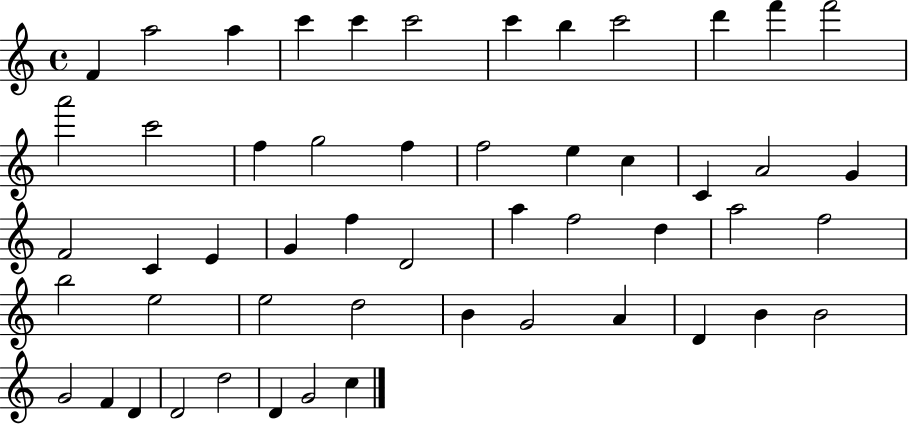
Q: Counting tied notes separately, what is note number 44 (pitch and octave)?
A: B4